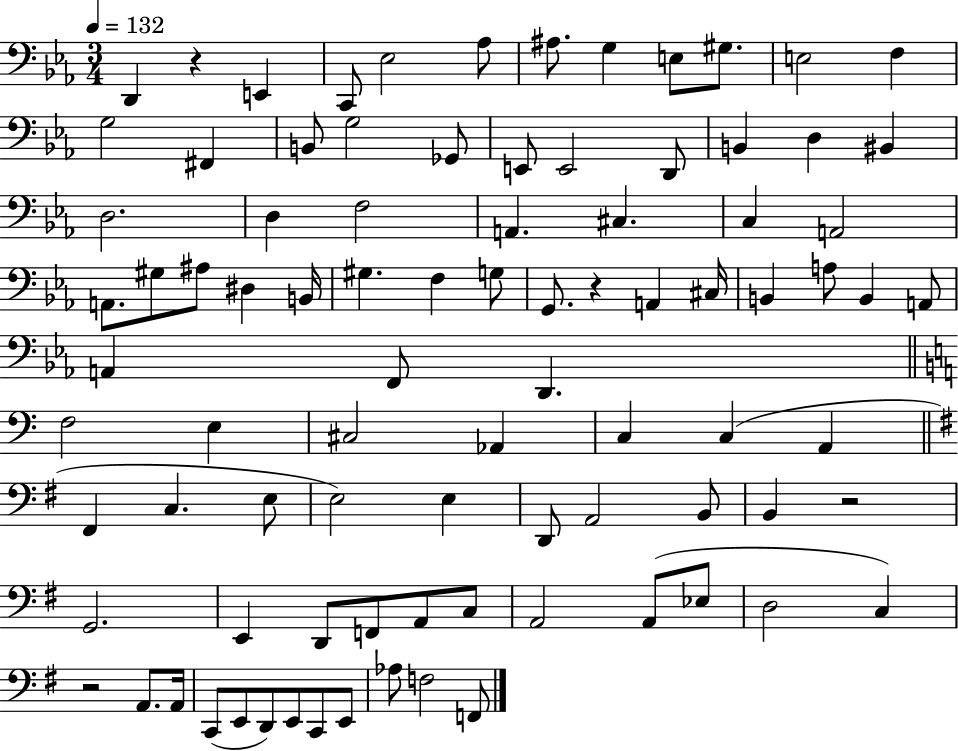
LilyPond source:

{
  \clef bass
  \numericTimeSignature
  \time 3/4
  \key ees \major
  \tempo 4 = 132
  d,4 r4 e,4 | c,8 ees2 aes8 | ais8. g4 e8 gis8. | e2 f4 | \break g2 fis,4 | b,8 g2 ges,8 | e,8 e,2 d,8 | b,4 d4 bis,4 | \break d2. | d4 f2 | a,4. cis4. | c4 a,2 | \break a,8. gis8 ais8 dis4 b,16 | gis4. f4 g8 | g,8. r4 a,4 cis16 | b,4 a8 b,4 a,8 | \break a,4 f,8 d,4. | \bar "||" \break \key c \major f2 e4 | cis2 aes,4 | c4 c4( a,4 | \bar "||" \break \key g \major fis,4 c4. e8 | e2) e4 | d,8 a,2 b,8 | b,4 r2 | \break g,2. | e,4 d,8 f,8 a,8 c8 | a,2 a,8( ees8 | d2 c4) | \break r2 a,8. a,16 | c,8( e,8 d,8) e,8 c,8 e,8 | aes8 f2 f,8 | \bar "|."
}